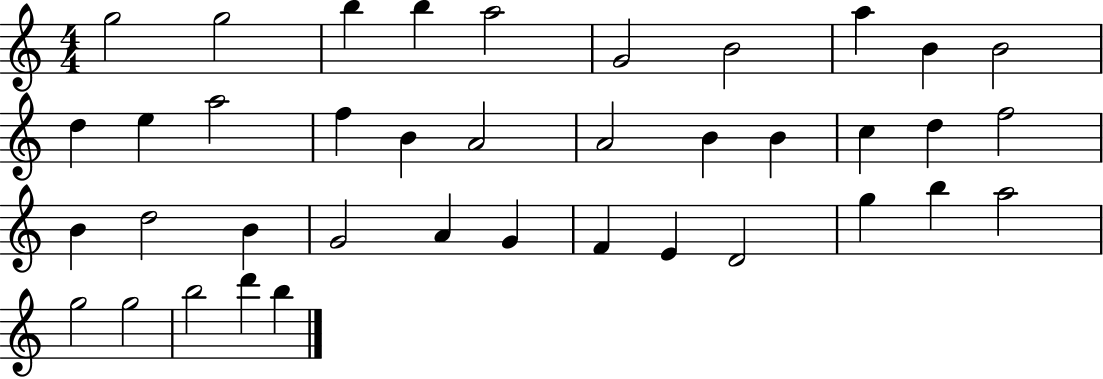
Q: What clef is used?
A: treble